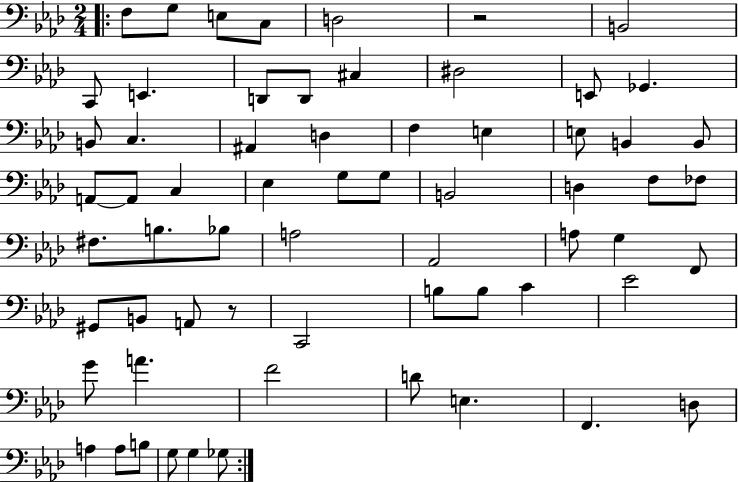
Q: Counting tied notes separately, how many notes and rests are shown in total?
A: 64